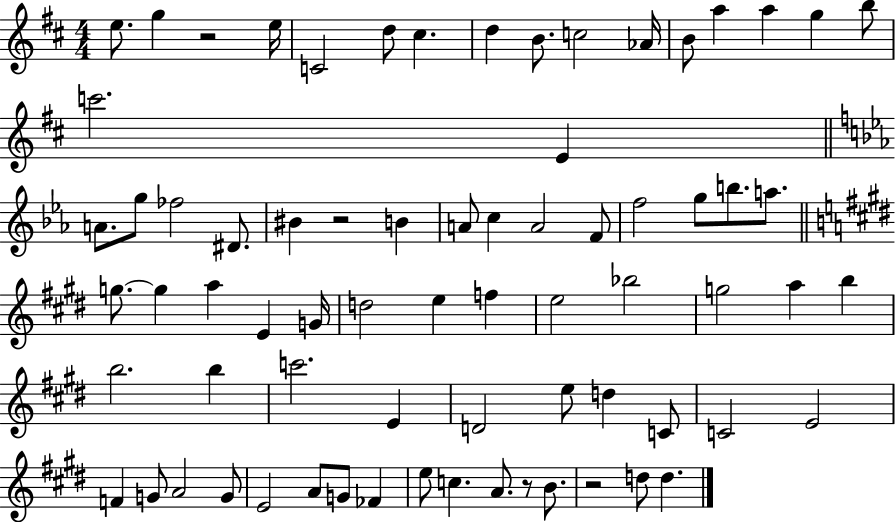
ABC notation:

X:1
T:
M:4/4
L:1/8
K:D
e3/2 g2 z4 e/2 | =C4 d ^c3 | d2 B3/2 =c4 _A/2 | B a2 a2 g2 b |
=c'6 E2 ||
K:Eb
=A3/2 g _f4 ^D3/2 | ^B2 z4 =B2 | =A c2 =A4 F | f4 g =b3/2 =a3/2 ||
K:E
=g3/2- =g2 a2 E2 =G/2 | =d4 e2 =f2 | e4 _b4 | =g4 a2 b2 |
b6 b2 | =c'6 E2 | =D4 e =d2 =C | =C4 E4 |
=F2 =G A4 =G | E4 A =G _F2 | e =c3 A3/2 z B3/2 | z4 =d =d3 |]